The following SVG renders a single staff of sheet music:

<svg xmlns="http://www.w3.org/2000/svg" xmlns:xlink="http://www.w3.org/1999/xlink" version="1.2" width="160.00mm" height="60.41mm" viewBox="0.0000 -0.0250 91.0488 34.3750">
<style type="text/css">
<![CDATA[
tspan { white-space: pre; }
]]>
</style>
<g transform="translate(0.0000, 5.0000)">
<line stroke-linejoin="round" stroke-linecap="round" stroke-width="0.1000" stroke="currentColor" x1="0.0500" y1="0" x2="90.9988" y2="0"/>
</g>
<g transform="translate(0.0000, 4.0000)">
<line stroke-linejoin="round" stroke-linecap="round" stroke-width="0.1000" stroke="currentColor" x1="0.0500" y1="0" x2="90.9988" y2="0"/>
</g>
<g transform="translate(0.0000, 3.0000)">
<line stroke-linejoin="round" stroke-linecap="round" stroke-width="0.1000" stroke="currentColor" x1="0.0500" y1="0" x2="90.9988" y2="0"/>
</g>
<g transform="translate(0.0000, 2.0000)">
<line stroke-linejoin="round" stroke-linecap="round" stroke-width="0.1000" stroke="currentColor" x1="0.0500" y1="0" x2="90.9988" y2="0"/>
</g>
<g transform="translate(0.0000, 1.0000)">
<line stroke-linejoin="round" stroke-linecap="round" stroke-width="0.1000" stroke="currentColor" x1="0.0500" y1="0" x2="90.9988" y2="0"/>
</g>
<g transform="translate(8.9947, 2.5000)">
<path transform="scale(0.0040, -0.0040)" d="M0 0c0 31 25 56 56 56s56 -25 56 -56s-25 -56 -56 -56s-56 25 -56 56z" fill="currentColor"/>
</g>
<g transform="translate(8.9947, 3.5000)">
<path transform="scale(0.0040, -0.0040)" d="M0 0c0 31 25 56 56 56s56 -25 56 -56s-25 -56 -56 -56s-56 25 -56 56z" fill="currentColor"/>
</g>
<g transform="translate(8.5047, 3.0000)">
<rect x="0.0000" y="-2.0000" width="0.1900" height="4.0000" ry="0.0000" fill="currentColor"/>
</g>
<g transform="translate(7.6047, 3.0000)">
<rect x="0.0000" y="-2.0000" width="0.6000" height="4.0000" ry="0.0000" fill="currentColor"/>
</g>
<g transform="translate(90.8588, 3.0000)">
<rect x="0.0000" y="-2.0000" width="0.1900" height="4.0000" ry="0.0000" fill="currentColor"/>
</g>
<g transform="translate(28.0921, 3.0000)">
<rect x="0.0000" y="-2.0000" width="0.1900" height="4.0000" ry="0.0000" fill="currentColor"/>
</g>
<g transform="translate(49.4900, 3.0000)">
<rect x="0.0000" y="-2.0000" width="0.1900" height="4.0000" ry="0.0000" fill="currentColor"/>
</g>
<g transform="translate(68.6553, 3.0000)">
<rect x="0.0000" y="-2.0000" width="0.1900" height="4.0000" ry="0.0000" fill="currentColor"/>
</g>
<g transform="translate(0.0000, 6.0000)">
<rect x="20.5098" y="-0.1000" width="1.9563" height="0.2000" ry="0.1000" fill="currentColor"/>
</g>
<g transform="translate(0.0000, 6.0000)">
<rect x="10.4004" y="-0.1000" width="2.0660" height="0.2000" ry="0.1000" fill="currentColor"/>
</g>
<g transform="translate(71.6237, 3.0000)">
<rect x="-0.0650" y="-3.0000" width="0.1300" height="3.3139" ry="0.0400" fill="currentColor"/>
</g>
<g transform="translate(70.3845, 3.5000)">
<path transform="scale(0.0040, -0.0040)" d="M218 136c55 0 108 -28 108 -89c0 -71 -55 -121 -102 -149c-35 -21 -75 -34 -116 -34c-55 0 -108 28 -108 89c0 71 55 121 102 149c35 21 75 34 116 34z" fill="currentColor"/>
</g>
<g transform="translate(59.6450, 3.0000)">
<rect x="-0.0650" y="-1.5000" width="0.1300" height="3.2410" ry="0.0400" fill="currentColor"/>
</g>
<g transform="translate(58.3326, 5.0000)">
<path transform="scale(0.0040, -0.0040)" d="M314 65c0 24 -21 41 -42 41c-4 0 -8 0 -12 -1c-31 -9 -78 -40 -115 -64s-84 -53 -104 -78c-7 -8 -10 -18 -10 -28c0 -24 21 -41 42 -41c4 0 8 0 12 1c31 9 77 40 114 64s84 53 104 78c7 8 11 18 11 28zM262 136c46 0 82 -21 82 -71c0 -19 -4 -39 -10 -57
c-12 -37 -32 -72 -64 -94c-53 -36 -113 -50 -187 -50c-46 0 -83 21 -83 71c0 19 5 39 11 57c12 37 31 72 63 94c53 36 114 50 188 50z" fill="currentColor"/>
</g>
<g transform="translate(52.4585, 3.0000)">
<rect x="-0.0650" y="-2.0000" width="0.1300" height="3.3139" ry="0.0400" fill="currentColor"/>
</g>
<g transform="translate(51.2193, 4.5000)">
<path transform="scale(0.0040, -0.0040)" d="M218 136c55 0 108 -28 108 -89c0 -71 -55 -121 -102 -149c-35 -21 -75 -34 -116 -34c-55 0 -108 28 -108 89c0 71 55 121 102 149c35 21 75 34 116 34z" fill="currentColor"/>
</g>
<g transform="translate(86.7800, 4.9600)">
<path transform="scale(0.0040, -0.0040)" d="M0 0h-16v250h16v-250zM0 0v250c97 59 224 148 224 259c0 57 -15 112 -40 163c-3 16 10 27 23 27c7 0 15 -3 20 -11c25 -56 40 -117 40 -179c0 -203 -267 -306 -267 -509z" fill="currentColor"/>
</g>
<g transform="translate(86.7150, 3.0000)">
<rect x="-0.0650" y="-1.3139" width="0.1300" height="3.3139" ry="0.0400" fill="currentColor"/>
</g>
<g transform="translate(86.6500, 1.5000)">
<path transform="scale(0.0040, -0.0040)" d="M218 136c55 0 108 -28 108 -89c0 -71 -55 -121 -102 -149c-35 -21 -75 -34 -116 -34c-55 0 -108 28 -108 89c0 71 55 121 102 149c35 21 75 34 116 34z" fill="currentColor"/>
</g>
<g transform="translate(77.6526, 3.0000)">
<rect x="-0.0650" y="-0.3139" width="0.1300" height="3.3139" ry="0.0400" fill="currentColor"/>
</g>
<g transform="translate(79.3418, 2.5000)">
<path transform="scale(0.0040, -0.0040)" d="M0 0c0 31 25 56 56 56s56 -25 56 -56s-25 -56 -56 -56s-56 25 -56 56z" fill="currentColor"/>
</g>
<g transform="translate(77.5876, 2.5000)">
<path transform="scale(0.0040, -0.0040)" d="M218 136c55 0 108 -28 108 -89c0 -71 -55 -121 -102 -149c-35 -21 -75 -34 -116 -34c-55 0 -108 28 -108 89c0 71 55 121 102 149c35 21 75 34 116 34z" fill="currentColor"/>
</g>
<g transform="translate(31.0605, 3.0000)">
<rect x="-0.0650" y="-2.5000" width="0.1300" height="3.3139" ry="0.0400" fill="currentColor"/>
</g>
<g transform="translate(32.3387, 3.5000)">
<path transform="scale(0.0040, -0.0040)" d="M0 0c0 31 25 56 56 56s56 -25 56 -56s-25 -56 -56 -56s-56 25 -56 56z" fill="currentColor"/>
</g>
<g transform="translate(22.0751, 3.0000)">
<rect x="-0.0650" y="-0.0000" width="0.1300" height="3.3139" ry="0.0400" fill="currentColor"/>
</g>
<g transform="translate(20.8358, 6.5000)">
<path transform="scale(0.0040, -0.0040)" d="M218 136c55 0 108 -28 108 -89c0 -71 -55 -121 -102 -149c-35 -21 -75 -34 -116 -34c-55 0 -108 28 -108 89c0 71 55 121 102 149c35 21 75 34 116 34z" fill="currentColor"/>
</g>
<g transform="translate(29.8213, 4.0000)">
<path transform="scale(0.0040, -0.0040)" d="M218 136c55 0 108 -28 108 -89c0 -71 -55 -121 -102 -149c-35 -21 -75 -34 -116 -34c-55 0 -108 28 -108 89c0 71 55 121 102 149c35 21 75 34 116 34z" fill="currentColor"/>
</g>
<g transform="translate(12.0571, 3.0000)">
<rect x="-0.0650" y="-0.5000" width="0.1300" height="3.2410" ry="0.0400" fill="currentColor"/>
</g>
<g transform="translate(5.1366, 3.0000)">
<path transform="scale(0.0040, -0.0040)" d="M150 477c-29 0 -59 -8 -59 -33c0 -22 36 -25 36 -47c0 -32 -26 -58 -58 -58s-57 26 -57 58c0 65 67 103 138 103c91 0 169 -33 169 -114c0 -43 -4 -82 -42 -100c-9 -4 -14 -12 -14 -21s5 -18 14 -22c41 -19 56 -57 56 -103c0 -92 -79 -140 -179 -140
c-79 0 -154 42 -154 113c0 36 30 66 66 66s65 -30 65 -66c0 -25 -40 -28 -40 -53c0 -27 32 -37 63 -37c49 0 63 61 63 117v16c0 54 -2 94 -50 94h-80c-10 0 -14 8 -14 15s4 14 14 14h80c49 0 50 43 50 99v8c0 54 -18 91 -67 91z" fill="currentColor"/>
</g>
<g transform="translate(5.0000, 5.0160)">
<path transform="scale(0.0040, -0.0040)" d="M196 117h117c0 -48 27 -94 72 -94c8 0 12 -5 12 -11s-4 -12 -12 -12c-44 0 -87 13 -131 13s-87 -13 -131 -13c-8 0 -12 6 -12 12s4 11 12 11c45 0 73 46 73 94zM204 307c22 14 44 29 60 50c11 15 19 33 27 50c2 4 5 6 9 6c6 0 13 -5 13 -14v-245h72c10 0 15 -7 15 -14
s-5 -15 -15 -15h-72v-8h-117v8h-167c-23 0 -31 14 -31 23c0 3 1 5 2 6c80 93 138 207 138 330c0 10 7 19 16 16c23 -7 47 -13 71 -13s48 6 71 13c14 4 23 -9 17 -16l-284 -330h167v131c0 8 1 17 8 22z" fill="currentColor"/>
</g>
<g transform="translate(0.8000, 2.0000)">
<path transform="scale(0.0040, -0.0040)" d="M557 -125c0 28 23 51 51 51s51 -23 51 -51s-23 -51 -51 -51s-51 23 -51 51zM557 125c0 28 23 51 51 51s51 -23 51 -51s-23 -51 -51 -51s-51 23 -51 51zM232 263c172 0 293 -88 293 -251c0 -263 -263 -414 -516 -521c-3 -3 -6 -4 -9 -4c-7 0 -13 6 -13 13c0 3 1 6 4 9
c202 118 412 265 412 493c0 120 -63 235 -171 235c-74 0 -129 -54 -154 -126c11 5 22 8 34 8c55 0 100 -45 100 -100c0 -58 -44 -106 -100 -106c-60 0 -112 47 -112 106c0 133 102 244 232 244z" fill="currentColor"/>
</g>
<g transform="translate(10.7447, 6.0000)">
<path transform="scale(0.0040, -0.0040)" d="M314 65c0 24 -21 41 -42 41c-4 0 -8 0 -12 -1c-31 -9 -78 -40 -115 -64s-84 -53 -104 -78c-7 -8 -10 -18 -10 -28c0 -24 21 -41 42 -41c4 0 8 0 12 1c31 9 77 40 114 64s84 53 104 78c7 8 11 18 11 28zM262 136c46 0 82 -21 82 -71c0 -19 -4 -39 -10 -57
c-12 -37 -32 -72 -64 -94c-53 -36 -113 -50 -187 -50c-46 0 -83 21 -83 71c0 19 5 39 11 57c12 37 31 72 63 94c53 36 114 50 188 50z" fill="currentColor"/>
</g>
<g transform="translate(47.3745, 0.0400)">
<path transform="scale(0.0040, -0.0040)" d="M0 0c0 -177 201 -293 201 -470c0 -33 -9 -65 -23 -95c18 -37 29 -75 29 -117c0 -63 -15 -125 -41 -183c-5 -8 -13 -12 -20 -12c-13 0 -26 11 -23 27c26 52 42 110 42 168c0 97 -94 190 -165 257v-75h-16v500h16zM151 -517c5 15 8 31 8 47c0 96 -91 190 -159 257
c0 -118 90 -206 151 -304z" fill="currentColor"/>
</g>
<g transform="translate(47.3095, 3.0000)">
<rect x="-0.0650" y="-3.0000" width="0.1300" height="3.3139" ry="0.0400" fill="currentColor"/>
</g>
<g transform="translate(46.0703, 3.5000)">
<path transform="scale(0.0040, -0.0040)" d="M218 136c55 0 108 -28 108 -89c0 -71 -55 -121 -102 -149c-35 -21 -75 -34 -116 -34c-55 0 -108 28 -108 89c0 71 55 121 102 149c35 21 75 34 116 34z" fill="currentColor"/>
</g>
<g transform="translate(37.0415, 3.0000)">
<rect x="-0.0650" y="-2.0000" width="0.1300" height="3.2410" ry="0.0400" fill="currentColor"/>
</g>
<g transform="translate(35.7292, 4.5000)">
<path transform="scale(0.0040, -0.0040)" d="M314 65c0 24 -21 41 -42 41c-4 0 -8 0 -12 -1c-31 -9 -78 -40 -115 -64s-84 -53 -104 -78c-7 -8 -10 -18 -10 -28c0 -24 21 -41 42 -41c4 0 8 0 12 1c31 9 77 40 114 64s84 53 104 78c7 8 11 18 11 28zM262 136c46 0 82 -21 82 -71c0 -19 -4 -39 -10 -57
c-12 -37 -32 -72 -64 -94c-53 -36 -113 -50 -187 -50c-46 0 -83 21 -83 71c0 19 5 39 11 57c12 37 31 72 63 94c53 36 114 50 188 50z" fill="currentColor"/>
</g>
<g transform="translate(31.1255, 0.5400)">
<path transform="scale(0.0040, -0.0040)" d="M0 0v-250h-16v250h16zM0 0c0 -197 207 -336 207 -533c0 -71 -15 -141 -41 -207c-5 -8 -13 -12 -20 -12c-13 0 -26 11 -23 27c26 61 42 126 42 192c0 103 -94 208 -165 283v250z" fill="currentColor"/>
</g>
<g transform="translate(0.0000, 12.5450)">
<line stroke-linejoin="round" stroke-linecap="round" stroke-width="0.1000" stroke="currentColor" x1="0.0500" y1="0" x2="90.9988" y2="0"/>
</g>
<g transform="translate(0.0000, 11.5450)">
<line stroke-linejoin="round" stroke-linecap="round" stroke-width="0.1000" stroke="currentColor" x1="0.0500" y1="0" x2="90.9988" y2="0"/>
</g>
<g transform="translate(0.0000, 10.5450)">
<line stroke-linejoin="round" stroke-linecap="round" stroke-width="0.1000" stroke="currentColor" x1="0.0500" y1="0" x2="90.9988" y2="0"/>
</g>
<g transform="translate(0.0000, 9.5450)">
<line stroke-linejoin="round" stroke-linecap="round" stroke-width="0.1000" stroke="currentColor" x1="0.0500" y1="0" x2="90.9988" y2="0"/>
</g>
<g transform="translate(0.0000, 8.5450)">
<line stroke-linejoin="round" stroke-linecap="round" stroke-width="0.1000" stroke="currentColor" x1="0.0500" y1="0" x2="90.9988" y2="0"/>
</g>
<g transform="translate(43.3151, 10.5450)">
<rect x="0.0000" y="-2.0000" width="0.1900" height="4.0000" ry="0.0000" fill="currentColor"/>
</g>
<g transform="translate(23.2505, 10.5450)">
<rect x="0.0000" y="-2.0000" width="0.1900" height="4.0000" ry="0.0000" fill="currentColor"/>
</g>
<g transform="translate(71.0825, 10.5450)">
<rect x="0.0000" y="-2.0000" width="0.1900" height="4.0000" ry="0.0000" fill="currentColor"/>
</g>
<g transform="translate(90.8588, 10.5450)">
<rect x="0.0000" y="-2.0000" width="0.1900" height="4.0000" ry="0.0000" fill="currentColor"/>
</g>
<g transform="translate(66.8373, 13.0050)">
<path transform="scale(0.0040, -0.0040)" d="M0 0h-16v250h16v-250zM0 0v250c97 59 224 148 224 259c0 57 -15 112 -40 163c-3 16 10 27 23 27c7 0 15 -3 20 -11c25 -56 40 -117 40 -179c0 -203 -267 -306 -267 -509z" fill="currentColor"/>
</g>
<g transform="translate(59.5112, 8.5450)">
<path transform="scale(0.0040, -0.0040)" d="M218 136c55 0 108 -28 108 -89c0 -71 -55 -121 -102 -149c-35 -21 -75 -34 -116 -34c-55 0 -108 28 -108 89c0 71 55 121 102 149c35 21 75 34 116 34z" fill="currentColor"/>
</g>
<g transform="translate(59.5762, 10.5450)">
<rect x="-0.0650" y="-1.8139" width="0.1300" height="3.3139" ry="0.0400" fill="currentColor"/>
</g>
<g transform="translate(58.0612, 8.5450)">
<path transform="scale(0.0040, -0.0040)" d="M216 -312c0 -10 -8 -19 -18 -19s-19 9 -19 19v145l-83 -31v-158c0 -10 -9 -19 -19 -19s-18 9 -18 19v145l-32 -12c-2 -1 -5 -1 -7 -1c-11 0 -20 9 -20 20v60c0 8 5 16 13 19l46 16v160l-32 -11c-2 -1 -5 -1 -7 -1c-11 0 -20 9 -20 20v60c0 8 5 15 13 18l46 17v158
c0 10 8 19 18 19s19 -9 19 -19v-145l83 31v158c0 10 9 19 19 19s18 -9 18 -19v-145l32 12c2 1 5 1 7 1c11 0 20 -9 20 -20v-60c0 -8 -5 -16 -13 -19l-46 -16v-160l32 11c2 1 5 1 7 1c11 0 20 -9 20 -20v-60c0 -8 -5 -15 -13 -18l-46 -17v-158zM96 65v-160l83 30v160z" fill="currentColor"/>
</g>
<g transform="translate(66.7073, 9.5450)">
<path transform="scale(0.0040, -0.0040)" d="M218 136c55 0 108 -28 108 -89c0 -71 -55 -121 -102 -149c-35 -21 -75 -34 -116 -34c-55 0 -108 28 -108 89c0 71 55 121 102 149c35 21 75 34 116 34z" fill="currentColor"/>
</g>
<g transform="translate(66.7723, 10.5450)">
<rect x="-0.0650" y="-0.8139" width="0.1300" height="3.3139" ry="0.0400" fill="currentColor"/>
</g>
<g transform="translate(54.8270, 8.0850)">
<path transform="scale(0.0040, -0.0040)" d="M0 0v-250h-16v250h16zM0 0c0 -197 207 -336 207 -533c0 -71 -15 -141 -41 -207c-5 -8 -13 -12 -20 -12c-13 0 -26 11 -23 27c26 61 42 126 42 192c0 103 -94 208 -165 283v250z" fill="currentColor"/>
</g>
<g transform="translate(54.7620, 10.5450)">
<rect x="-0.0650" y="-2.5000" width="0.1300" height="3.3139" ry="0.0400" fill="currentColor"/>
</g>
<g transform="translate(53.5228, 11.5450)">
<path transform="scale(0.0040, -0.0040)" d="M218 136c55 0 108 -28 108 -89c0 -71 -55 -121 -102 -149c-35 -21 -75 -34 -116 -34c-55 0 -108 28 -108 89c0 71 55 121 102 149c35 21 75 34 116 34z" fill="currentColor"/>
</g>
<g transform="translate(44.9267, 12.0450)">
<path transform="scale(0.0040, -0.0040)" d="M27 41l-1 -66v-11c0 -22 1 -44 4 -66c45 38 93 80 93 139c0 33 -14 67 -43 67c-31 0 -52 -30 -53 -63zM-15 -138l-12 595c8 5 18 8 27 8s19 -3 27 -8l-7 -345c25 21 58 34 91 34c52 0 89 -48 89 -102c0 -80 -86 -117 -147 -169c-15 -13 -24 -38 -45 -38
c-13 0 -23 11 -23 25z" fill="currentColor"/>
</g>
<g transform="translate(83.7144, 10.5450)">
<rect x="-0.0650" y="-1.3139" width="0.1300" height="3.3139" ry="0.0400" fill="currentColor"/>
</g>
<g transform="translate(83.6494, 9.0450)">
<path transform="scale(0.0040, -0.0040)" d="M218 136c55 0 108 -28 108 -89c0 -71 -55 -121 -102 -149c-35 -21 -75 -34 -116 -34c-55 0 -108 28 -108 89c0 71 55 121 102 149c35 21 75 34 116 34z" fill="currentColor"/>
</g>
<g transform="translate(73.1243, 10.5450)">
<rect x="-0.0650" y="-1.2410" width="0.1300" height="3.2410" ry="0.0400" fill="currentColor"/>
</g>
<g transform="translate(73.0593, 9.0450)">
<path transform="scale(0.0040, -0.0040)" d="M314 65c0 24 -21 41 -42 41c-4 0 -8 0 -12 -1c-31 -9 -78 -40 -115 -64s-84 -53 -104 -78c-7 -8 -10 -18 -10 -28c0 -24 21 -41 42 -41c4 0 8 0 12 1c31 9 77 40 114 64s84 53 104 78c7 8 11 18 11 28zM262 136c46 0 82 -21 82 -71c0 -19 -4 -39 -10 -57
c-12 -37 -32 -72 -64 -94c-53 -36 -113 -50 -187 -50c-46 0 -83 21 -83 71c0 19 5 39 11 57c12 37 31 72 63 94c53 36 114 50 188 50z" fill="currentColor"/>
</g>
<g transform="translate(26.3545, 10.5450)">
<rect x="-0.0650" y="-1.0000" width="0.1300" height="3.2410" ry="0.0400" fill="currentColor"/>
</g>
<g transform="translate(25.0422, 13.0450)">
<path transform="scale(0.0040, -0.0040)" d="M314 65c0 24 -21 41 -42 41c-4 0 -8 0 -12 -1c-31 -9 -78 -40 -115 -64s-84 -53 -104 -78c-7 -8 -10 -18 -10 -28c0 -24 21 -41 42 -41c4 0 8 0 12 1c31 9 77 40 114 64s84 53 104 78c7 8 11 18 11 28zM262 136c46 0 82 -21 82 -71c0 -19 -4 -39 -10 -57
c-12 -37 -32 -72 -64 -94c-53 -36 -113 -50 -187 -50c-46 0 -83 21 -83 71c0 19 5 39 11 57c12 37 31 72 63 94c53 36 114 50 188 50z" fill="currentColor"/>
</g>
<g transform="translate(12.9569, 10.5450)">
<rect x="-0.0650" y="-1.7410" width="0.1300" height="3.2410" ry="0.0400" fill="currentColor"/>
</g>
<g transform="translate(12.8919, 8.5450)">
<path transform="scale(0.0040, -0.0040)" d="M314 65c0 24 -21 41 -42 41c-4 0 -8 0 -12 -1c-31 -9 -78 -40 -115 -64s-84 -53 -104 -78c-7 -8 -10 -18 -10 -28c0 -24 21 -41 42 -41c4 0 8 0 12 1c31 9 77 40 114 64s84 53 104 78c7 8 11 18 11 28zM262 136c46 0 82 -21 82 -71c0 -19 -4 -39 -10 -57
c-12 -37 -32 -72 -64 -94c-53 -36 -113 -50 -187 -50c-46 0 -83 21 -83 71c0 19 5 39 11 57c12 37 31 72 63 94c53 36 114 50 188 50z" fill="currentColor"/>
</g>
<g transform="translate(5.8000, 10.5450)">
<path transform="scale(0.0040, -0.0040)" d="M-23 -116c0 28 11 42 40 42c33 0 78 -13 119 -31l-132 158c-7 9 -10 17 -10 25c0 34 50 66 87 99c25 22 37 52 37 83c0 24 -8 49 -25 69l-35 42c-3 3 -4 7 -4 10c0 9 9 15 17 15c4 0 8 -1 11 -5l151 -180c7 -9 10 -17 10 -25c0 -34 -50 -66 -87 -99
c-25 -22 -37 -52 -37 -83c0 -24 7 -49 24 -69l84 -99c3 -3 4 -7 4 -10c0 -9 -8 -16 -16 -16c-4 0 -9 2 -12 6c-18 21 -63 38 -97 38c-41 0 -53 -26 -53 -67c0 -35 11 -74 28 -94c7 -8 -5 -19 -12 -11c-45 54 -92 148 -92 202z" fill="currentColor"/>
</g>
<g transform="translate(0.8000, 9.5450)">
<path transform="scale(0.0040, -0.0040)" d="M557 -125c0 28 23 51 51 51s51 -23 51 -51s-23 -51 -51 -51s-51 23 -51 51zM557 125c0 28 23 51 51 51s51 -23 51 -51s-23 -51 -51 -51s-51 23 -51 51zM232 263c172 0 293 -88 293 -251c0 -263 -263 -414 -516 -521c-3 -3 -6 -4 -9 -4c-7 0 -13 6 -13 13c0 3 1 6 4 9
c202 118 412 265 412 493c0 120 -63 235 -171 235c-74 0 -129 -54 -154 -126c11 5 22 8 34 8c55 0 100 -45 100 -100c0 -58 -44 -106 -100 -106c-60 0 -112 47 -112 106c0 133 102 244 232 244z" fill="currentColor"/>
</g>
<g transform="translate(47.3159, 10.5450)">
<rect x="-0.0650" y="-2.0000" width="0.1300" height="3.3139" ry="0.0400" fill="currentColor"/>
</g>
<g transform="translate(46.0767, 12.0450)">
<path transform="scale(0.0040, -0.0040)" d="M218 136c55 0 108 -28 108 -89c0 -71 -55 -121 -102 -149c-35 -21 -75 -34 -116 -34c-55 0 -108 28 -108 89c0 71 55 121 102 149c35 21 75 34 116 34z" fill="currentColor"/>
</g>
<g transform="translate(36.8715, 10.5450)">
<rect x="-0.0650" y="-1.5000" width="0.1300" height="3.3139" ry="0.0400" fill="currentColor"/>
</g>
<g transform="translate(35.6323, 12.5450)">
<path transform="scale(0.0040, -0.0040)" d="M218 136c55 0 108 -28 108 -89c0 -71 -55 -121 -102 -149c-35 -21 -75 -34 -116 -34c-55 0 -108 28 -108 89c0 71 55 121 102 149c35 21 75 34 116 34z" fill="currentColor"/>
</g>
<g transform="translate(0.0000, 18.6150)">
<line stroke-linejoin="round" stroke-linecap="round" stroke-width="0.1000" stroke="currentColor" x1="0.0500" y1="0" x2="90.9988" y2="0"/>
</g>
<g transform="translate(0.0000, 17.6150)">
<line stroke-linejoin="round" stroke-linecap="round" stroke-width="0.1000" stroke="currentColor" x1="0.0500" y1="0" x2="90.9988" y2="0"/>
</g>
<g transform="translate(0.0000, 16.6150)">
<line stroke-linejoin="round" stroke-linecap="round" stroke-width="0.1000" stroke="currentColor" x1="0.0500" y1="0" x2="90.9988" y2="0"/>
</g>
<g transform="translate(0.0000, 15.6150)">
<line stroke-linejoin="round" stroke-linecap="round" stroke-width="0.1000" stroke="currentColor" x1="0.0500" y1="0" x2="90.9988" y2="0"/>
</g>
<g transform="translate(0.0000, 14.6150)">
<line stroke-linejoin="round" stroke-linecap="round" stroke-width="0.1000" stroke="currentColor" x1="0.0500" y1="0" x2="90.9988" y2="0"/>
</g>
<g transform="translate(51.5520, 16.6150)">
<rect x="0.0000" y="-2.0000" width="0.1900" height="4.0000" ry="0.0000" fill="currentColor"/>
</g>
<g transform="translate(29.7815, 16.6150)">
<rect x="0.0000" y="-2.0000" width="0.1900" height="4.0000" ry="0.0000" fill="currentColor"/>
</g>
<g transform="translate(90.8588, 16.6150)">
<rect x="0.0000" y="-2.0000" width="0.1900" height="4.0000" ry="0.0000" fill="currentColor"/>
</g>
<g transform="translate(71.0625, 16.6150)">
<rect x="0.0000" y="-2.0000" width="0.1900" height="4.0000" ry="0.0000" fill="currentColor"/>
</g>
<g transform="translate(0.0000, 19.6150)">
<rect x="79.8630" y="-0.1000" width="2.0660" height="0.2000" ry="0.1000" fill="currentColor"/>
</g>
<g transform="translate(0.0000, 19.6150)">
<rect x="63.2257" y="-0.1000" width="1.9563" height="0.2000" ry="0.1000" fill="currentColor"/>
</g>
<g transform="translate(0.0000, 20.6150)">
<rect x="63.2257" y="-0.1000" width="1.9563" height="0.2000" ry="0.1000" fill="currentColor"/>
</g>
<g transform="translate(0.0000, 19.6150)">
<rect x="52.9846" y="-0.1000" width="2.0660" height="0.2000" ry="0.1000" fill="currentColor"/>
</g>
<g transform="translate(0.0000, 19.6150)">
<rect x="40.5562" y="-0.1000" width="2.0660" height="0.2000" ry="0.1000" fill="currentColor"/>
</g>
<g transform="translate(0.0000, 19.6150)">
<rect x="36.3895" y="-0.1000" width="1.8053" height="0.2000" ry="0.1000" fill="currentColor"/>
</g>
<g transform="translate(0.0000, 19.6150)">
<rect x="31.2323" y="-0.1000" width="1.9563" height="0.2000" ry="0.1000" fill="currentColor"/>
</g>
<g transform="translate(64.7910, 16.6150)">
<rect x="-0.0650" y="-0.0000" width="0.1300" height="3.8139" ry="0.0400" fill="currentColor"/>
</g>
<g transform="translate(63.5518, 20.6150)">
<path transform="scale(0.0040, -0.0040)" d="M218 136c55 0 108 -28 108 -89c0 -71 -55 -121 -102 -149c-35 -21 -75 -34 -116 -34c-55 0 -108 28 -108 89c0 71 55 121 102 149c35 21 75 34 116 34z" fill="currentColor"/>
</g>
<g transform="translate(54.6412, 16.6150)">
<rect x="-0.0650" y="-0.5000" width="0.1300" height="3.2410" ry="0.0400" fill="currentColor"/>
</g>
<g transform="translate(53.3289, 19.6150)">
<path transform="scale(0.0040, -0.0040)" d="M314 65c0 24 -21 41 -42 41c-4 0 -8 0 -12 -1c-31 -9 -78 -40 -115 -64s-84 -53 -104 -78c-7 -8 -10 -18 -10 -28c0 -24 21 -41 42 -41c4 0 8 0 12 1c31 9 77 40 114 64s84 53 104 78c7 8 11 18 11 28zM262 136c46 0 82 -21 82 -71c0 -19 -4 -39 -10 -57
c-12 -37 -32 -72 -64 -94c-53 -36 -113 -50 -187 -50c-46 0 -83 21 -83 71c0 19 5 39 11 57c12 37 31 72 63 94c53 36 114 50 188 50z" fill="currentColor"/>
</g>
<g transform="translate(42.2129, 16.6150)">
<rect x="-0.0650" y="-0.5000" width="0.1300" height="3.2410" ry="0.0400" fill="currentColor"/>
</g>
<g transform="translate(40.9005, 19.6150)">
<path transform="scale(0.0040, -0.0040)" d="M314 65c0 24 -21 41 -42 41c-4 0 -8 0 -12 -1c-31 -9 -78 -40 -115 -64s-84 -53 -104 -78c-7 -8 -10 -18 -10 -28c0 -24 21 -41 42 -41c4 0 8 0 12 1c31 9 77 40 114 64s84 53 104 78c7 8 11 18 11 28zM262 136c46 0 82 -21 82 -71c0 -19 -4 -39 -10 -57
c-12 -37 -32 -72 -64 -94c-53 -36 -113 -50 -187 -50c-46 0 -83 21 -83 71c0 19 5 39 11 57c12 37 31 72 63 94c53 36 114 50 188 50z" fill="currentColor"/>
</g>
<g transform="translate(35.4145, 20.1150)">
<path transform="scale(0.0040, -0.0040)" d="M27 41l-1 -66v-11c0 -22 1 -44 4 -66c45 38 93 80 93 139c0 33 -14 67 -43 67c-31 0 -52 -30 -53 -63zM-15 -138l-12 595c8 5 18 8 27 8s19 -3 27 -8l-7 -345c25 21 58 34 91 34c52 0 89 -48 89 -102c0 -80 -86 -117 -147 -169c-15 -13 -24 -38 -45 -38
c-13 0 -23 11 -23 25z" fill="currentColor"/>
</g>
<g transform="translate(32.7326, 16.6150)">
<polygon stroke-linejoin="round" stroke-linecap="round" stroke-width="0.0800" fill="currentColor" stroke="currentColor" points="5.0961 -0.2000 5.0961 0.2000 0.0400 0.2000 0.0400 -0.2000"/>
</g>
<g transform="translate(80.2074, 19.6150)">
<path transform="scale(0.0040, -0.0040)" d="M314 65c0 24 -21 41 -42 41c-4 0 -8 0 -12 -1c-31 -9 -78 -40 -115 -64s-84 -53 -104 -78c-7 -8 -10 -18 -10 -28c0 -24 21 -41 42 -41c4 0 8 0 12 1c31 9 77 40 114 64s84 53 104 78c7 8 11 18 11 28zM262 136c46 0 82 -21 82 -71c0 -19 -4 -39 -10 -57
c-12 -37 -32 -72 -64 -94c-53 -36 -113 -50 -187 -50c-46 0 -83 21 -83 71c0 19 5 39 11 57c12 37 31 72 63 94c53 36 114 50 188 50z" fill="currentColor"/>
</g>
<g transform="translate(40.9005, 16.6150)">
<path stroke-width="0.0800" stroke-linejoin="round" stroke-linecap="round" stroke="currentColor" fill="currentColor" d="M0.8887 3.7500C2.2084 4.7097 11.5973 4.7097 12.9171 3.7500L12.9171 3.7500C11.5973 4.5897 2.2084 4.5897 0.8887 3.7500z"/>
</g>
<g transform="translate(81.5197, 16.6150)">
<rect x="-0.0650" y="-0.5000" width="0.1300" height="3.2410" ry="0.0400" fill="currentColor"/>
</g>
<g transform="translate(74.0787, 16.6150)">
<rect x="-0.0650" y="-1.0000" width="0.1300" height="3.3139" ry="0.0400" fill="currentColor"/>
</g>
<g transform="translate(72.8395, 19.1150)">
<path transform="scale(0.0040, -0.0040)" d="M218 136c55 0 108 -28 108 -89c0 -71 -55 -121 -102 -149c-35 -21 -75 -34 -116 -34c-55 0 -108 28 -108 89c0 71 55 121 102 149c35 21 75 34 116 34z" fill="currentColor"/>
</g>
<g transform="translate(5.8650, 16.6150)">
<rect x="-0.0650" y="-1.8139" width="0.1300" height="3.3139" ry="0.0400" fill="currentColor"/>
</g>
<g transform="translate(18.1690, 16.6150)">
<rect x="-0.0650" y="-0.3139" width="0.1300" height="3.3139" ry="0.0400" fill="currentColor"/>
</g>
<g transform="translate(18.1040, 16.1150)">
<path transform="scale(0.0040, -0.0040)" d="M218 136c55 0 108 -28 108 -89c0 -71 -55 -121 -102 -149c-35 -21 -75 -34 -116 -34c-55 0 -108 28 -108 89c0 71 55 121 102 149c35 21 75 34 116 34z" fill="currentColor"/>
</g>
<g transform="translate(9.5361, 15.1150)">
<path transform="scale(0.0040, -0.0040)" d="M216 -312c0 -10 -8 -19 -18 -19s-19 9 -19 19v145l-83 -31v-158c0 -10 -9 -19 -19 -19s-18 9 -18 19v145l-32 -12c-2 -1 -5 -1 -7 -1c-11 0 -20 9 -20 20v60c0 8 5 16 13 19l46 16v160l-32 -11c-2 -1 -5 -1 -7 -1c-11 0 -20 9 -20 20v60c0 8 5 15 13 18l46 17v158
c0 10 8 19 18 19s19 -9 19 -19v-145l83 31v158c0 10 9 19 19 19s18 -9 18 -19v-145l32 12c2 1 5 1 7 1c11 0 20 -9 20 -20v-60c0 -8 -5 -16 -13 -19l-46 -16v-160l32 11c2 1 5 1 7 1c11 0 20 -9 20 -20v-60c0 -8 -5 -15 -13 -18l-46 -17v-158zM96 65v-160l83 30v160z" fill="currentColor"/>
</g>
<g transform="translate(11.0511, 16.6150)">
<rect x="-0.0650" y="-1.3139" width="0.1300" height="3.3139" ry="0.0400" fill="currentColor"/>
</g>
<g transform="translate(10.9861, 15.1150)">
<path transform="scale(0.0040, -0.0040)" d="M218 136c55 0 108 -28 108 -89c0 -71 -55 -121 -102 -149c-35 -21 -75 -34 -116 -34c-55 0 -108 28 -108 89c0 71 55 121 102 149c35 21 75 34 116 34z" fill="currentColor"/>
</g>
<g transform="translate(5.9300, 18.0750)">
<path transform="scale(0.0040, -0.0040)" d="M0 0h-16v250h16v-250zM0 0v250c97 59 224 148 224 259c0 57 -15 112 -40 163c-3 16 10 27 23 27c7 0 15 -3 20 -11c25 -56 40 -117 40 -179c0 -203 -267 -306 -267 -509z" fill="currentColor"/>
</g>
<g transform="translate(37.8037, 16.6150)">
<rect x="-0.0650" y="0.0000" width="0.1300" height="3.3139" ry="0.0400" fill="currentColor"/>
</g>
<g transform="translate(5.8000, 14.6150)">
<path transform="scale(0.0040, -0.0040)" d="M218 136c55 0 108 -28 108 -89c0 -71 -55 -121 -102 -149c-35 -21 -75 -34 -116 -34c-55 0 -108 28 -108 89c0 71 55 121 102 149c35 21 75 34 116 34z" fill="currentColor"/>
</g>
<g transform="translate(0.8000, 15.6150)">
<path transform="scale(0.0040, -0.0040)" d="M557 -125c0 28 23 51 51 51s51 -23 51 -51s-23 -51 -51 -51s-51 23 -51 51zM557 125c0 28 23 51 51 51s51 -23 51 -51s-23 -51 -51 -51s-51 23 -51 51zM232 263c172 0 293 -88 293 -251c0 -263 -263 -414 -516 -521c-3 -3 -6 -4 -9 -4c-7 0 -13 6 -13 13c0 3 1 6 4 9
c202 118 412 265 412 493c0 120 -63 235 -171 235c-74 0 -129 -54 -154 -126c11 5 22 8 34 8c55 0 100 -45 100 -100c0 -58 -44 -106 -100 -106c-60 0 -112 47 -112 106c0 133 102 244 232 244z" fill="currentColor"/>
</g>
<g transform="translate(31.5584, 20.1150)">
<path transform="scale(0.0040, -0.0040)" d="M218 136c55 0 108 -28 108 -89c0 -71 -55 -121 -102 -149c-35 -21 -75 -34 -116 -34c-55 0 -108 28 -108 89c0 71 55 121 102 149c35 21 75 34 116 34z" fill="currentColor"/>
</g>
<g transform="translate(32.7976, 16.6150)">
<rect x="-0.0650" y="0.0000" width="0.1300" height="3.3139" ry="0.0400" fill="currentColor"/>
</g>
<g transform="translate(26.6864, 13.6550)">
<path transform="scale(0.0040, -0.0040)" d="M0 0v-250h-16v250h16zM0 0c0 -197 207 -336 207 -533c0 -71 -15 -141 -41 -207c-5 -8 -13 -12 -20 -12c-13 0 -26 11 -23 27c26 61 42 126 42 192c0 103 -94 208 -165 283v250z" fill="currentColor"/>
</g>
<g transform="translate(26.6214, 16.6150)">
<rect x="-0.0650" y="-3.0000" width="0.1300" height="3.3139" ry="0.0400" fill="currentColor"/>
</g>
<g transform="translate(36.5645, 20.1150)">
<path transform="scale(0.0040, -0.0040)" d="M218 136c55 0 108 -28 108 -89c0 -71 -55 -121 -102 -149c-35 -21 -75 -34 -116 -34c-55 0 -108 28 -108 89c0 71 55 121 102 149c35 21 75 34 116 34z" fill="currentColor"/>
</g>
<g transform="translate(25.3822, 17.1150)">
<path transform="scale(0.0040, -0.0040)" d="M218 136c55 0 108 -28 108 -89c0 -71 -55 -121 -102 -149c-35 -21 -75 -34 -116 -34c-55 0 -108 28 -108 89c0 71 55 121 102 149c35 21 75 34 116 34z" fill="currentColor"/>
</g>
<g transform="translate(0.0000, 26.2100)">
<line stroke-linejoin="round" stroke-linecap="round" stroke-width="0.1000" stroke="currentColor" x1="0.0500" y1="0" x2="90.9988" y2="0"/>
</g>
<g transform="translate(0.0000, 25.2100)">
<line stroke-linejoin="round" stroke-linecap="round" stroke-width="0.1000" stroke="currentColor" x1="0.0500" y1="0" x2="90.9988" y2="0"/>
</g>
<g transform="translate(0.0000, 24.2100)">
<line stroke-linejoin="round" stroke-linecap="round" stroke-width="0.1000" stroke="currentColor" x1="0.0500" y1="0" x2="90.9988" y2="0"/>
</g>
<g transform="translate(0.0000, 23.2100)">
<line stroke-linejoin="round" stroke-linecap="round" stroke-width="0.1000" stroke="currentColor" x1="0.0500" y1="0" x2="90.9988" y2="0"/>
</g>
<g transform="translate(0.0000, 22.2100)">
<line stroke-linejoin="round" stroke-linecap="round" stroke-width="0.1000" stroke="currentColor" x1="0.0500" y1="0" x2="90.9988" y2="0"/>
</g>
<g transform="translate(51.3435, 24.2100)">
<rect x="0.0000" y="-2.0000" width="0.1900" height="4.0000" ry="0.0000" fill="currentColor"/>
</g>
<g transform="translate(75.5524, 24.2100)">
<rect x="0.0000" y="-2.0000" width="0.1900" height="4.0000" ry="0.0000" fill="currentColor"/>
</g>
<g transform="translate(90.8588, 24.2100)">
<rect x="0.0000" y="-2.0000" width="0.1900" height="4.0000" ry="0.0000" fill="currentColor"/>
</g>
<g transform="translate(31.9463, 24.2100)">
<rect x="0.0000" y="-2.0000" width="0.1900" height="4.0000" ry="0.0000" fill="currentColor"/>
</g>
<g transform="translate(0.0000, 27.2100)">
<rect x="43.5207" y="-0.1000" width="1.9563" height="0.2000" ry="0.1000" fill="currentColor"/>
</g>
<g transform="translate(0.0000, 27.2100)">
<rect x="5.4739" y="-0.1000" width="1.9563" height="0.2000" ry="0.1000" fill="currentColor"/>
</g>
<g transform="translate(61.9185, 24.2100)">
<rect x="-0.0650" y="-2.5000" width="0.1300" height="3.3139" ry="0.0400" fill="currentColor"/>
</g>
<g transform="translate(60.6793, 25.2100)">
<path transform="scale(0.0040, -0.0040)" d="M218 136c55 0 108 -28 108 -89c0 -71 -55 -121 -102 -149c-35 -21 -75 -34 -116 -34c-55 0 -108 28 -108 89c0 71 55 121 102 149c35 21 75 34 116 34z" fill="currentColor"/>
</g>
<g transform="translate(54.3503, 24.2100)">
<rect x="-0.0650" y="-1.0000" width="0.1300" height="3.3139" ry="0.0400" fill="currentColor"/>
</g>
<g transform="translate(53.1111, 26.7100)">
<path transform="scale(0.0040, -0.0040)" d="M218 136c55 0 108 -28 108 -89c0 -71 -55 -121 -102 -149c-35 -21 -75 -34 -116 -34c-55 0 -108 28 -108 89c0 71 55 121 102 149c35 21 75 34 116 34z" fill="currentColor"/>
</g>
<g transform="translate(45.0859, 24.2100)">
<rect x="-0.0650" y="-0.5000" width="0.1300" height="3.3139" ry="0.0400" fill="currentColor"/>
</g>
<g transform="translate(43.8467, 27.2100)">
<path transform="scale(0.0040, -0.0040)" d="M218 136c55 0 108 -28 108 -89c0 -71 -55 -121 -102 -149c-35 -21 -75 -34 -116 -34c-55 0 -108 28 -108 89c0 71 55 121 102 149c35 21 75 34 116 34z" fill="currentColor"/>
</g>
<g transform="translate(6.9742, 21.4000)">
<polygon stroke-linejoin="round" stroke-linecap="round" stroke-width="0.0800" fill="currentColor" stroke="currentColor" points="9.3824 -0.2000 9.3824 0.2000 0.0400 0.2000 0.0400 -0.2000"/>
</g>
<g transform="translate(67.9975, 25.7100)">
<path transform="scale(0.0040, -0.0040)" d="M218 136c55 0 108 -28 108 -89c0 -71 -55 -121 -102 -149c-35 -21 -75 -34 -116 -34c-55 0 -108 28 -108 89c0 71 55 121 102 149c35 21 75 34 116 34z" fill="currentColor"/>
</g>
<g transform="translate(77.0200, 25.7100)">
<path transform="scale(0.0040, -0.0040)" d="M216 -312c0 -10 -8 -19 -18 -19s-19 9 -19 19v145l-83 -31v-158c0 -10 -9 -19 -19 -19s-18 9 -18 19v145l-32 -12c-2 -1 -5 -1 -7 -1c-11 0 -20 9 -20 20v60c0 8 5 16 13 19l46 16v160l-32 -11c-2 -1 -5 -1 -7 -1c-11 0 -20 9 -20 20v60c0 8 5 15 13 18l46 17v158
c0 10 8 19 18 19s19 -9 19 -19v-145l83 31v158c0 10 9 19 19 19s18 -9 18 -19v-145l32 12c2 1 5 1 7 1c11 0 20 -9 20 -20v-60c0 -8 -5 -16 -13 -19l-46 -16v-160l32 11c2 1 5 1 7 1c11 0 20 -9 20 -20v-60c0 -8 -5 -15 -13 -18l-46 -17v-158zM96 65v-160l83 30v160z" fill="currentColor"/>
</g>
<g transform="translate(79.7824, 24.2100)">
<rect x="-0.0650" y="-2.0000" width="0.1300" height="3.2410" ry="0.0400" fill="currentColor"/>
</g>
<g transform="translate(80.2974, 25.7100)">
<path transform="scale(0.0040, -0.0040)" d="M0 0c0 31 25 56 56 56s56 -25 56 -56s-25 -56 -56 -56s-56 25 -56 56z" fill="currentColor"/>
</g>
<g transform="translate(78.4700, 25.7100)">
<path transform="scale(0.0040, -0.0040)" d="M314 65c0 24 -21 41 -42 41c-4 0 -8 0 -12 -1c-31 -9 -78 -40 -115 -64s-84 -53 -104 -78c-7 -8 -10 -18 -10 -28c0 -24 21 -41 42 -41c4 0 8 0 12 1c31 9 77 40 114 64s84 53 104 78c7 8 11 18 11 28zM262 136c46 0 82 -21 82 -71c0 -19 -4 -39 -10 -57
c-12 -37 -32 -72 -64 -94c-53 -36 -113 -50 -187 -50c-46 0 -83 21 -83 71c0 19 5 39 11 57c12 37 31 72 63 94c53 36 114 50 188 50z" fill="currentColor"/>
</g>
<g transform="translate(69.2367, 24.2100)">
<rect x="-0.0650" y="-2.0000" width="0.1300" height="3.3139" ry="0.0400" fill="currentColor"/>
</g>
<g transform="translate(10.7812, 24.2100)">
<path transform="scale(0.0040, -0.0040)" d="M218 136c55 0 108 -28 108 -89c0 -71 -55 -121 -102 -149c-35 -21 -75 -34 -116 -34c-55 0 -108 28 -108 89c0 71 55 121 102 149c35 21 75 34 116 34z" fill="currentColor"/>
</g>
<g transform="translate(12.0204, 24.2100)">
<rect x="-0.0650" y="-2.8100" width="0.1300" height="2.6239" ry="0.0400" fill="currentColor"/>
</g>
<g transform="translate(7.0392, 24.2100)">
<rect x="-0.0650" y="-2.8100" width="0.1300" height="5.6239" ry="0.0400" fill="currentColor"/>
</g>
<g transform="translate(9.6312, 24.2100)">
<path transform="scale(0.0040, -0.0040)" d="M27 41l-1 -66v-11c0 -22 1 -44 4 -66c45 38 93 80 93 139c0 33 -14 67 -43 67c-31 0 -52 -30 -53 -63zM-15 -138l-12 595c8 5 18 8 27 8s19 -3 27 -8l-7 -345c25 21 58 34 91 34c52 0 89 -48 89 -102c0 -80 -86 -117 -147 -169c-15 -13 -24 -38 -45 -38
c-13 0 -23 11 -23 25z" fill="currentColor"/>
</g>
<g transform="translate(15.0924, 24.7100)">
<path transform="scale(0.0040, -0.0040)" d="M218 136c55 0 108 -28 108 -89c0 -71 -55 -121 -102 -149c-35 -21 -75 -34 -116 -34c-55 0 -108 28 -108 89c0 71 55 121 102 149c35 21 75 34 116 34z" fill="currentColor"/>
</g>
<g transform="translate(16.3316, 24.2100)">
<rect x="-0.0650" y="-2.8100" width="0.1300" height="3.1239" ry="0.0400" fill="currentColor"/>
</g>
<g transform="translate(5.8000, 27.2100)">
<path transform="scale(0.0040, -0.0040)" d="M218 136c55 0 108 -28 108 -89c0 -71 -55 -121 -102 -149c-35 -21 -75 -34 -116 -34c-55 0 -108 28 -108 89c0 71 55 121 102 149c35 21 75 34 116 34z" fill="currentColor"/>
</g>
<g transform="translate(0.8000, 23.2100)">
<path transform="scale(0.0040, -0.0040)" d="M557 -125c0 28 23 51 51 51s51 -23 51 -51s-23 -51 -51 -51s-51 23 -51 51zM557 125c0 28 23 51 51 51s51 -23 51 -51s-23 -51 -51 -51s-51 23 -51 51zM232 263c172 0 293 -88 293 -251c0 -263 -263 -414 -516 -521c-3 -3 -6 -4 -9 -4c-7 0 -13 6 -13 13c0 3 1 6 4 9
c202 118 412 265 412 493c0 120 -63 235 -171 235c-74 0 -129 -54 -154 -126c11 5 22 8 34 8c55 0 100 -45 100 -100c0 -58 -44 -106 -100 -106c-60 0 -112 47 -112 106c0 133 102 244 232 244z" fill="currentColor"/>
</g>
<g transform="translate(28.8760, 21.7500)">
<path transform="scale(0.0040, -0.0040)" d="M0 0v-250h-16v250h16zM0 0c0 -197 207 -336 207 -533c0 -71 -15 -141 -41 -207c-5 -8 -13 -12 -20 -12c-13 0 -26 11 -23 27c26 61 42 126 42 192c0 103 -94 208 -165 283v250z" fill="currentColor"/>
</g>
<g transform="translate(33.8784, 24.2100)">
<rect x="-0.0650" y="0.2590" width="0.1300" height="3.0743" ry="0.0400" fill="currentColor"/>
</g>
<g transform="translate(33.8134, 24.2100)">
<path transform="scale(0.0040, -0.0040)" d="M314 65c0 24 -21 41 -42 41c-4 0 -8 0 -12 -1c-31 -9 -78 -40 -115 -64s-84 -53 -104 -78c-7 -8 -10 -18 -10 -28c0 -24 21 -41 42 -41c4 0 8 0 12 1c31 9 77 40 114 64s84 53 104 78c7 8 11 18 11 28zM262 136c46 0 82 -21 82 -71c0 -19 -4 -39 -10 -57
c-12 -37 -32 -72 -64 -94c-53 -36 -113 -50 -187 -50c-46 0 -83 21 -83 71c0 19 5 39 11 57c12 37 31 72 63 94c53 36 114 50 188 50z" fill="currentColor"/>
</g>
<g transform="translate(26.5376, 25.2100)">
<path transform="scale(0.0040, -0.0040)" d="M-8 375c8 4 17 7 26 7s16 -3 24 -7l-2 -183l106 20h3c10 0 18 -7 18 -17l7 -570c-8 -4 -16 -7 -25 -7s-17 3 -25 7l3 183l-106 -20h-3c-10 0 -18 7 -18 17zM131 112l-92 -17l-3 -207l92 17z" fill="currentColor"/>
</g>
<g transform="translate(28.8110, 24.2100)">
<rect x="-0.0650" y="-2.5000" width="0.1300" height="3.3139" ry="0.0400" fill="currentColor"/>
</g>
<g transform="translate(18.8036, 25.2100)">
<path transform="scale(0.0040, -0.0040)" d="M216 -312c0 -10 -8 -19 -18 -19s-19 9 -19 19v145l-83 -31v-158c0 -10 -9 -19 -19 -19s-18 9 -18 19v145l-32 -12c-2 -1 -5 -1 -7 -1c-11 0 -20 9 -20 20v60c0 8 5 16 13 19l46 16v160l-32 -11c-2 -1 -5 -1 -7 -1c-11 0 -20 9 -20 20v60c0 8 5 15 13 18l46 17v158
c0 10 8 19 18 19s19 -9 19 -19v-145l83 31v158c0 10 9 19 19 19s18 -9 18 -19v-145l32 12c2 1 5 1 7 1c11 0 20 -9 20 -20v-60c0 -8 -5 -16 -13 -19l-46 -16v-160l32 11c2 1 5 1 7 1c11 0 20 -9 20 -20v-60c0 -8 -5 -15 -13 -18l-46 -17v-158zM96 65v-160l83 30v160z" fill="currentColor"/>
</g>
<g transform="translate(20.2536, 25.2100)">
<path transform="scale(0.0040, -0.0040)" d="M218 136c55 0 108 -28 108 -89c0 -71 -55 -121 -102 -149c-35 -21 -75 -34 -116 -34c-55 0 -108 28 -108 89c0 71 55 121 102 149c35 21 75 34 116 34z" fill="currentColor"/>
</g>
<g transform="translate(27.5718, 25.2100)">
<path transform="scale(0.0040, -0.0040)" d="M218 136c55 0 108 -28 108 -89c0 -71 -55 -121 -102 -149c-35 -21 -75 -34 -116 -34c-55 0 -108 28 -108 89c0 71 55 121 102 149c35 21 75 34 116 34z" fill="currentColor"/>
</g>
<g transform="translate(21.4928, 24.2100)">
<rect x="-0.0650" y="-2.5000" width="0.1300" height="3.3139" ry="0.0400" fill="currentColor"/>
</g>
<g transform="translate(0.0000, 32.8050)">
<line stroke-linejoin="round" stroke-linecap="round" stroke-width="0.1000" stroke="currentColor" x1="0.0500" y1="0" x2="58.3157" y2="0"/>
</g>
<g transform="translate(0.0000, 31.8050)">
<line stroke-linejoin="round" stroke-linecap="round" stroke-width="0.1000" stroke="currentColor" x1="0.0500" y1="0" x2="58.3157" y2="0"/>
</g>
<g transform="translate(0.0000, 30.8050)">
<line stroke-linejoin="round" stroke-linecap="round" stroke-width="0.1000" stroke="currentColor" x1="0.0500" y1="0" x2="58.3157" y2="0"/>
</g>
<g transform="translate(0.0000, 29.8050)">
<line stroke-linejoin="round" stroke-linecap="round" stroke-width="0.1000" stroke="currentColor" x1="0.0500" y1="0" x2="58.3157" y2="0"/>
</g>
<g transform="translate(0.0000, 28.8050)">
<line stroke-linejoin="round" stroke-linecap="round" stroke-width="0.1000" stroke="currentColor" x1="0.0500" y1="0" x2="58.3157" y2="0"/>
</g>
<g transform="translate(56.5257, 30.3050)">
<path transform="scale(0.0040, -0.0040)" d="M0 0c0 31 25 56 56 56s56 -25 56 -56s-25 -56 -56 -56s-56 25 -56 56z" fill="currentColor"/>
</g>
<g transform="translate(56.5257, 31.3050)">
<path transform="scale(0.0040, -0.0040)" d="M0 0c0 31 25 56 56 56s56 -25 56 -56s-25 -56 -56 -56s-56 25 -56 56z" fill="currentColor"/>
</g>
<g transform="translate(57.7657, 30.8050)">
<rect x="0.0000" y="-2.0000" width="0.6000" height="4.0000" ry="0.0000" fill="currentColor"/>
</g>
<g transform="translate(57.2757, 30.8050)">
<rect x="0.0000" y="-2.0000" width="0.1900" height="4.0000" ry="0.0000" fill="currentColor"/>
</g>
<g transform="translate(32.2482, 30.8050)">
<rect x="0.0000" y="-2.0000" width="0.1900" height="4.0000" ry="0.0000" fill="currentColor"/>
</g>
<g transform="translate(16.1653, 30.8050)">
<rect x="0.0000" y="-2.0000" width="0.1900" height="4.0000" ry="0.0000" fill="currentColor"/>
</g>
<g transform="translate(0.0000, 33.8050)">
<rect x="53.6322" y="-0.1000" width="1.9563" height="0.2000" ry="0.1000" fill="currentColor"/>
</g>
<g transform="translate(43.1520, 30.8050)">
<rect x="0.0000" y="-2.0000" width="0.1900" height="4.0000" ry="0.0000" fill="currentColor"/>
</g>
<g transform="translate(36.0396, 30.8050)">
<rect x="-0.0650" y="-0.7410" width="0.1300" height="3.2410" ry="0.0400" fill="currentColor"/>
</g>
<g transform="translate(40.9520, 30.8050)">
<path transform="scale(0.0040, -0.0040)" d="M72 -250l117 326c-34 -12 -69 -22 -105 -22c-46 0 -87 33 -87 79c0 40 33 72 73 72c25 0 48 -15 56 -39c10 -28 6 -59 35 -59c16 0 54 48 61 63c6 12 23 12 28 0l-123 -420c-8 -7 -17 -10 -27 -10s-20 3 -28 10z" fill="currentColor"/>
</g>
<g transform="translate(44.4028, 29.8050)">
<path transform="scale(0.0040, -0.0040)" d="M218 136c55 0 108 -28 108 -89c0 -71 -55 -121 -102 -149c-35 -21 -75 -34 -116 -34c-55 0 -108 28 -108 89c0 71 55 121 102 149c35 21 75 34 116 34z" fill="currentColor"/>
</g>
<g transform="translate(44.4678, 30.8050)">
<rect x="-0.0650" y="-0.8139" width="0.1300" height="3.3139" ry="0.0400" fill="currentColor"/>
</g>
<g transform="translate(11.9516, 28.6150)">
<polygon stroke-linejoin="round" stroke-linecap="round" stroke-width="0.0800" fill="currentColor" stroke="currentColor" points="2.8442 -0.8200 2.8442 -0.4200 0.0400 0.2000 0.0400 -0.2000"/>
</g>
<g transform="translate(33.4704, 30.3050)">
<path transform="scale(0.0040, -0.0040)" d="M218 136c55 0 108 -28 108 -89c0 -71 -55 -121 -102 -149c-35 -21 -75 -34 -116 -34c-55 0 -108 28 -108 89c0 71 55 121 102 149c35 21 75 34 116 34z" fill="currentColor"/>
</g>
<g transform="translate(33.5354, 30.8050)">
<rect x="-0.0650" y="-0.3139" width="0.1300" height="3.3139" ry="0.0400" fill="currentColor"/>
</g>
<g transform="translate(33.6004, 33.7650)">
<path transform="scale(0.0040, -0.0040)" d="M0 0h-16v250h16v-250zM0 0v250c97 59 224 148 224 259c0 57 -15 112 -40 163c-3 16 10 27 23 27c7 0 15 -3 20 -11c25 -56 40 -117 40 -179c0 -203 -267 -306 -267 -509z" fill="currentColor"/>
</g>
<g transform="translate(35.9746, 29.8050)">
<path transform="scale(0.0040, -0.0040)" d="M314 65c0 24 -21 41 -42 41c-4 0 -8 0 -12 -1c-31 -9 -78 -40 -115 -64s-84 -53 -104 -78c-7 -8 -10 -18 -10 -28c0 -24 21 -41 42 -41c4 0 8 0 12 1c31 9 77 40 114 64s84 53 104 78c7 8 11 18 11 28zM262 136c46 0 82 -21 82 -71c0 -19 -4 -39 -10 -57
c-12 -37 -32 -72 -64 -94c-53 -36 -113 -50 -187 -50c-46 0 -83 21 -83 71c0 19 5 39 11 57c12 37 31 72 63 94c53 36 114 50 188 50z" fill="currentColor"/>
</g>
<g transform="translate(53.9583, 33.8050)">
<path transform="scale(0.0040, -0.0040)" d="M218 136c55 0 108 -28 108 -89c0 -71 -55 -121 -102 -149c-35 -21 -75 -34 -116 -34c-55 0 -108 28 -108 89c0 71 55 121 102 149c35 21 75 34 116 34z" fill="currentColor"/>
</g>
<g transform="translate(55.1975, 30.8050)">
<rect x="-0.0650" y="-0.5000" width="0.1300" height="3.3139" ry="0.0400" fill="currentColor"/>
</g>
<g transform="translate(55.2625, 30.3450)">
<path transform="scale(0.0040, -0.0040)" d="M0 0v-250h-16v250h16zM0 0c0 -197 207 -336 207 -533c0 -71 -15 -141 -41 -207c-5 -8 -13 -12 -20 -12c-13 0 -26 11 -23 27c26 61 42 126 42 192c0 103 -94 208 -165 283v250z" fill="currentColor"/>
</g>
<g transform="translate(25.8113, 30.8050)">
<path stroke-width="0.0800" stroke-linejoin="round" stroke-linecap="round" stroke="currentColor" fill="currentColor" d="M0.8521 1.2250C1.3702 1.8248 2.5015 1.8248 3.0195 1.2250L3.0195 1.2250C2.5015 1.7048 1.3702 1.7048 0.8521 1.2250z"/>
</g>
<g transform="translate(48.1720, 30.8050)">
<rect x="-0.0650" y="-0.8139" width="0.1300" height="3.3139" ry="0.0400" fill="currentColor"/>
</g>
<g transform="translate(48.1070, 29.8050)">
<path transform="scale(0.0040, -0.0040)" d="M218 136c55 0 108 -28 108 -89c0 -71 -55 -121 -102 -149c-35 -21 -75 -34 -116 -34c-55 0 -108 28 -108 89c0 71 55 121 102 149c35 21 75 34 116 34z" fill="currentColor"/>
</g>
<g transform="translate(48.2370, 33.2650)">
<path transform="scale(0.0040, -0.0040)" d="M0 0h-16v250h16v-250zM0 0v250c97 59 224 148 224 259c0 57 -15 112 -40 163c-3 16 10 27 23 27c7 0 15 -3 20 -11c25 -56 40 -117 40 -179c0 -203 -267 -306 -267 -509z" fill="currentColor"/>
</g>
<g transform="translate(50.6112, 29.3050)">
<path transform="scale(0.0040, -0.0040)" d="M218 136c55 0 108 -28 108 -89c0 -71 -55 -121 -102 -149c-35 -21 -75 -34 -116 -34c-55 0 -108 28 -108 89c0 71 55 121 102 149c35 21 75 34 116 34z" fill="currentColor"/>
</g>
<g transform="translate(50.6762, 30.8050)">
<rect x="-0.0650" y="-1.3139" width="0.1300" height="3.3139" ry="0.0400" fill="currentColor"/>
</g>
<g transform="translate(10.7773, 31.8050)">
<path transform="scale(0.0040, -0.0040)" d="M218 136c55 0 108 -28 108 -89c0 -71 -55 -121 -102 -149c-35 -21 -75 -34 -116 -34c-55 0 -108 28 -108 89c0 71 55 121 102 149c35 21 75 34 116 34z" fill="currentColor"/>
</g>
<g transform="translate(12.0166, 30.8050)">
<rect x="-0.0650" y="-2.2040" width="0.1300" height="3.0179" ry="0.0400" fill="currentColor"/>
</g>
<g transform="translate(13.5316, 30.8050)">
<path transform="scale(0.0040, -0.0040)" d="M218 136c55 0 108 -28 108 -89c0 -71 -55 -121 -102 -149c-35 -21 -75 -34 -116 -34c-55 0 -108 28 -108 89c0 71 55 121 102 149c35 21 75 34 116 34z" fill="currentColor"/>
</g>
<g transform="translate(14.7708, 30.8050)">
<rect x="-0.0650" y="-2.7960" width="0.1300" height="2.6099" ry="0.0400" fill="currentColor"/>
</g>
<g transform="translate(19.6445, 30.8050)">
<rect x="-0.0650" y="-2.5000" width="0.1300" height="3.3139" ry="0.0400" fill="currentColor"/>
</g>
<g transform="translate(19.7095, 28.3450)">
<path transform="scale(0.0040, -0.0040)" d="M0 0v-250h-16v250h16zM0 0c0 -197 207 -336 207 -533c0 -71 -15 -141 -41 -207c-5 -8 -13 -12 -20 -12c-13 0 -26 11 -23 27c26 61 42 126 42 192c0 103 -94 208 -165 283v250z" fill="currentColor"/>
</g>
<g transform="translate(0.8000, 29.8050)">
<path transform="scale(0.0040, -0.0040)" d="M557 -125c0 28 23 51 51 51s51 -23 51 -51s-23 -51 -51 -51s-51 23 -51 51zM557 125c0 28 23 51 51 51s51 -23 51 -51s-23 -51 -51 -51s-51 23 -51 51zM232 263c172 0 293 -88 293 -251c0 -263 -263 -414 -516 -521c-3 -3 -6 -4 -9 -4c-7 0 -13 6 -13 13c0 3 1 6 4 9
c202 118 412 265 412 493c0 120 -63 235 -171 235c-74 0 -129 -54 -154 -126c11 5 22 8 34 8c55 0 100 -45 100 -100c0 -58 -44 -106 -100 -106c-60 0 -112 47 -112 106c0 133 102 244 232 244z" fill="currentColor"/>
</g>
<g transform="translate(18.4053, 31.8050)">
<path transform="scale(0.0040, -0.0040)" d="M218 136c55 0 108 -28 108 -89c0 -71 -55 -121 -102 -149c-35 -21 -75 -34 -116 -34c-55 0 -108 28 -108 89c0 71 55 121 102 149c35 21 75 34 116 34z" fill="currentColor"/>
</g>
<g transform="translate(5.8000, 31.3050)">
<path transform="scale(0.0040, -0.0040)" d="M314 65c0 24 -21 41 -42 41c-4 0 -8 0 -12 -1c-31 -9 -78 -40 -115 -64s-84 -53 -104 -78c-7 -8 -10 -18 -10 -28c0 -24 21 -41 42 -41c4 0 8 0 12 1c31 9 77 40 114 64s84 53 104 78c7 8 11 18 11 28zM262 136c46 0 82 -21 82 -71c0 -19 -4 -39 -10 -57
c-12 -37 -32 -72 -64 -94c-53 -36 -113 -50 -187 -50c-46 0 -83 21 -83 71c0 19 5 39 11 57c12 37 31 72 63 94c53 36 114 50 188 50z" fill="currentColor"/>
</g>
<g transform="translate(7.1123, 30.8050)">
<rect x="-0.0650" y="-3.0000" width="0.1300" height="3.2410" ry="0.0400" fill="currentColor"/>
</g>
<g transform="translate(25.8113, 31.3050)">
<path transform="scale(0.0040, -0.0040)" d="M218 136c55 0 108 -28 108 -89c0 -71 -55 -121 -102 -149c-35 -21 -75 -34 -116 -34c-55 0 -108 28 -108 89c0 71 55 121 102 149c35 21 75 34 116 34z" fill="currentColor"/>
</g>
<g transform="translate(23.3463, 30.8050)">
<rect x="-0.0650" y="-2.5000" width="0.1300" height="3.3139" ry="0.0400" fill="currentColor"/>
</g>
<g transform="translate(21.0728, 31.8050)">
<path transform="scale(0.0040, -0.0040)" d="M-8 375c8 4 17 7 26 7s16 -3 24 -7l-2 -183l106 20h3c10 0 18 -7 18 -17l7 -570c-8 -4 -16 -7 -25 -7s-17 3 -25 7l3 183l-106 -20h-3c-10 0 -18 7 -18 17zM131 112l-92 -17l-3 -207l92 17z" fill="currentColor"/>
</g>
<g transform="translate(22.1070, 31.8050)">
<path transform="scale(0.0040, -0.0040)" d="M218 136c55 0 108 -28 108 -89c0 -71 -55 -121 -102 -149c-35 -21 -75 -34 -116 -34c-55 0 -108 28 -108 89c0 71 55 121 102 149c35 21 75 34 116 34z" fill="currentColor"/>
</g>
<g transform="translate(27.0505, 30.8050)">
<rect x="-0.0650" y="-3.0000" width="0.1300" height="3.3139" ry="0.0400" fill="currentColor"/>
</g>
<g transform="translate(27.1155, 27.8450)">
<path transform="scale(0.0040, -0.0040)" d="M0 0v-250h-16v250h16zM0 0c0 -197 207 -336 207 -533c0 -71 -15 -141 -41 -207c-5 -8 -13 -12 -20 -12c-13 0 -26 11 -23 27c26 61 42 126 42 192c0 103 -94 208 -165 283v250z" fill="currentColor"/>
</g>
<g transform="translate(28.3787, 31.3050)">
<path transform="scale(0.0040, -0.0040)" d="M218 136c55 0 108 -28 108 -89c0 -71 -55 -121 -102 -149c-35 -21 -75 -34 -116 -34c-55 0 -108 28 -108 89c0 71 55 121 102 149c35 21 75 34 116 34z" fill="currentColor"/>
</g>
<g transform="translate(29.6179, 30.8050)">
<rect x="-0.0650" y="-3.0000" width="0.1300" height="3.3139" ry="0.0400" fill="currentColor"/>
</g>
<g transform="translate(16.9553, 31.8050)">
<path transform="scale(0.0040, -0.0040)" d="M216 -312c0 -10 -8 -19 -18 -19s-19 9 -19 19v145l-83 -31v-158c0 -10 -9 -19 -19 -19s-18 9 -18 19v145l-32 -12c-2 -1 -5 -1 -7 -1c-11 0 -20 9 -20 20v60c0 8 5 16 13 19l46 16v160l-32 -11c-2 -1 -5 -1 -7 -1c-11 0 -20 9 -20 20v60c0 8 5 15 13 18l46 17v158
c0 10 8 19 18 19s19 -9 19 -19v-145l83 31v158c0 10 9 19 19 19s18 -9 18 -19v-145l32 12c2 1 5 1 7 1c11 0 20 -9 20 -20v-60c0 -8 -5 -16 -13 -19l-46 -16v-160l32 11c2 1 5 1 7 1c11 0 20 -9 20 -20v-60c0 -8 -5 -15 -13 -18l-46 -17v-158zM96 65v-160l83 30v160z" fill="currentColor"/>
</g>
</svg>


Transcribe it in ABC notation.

X:1
T:
M:3/4
L:1/8
K:C clef=bass
|: E,,4 D,,2 | B,,3/2 A,,4 C,/2 | A,,2 G,,4 | C,2 E,3 G, |
z2 A,4 | F,,4 G,,2 | _A,,2 B,, ^A,2 F, | G,4 G,2 |
A, ^G,2 E,2 C, | D,, _D,, E,,4- | E,,4 C,,2 | F,,2 E,,4 |
E,, _D, C, ^B,,2 =B,, | D,4 E,,2 | F,,2 B,,2 A,,2 | ^A,,6 |
C,4 B,, D, | ^B,, =B,,2 C,- C,2 | E, F,4 z | F,2 F, G,2 E,, :|